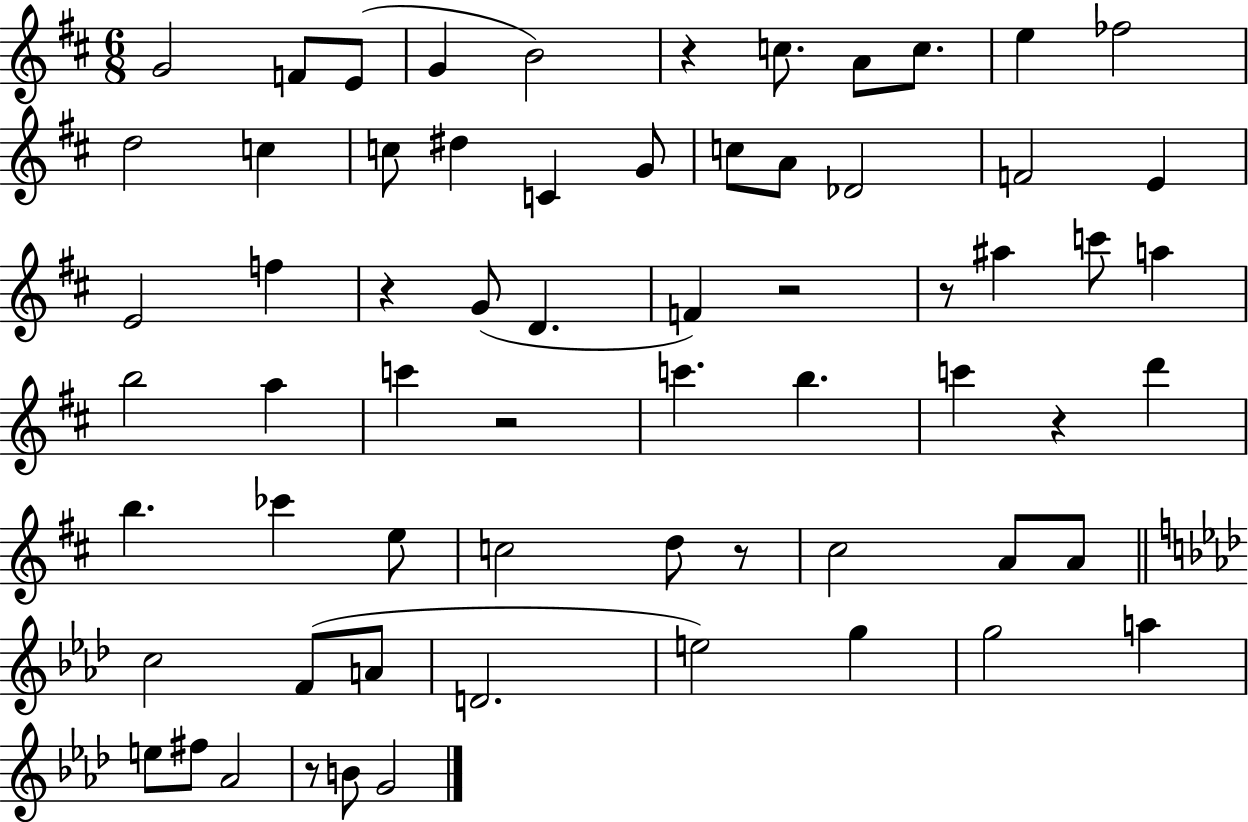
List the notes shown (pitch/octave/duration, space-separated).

G4/h F4/e E4/e G4/q B4/h R/q C5/e. A4/e C5/e. E5/q Fb5/h D5/h C5/q C5/e D#5/q C4/q G4/e C5/e A4/e Db4/h F4/h E4/q E4/h F5/q R/q G4/e D4/q. F4/q R/h R/e A#5/q C6/e A5/q B5/h A5/q C6/q R/h C6/q. B5/q. C6/q R/q D6/q B5/q. Cb6/q E5/e C5/h D5/e R/e C#5/h A4/e A4/e C5/h F4/e A4/e D4/h. E5/h G5/q G5/h A5/q E5/e F#5/e Ab4/h R/e B4/e G4/h